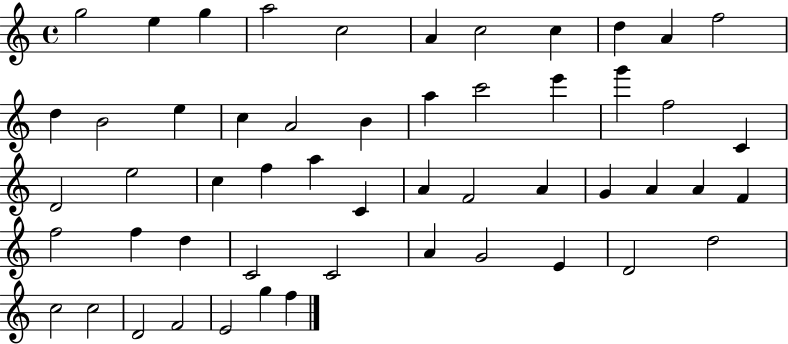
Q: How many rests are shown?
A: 0